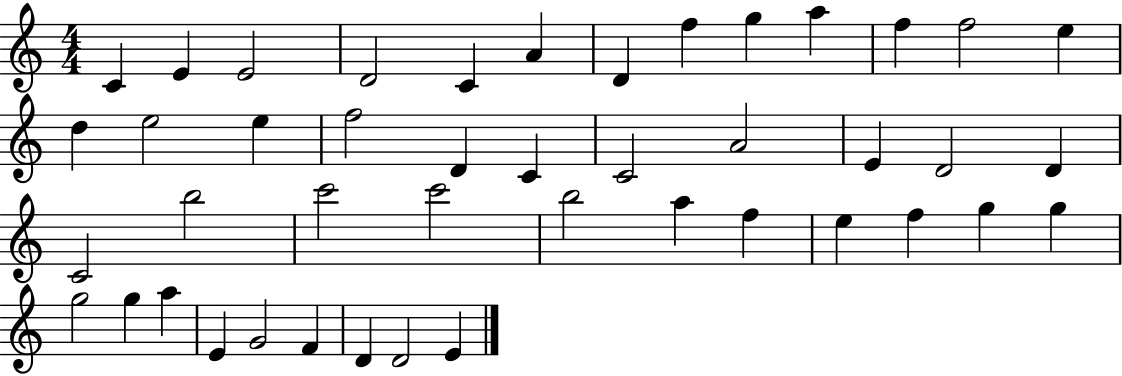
{
  \clef treble
  \numericTimeSignature
  \time 4/4
  \key c \major
  c'4 e'4 e'2 | d'2 c'4 a'4 | d'4 f''4 g''4 a''4 | f''4 f''2 e''4 | \break d''4 e''2 e''4 | f''2 d'4 c'4 | c'2 a'2 | e'4 d'2 d'4 | \break c'2 b''2 | c'''2 c'''2 | b''2 a''4 f''4 | e''4 f''4 g''4 g''4 | \break g''2 g''4 a''4 | e'4 g'2 f'4 | d'4 d'2 e'4 | \bar "|."
}